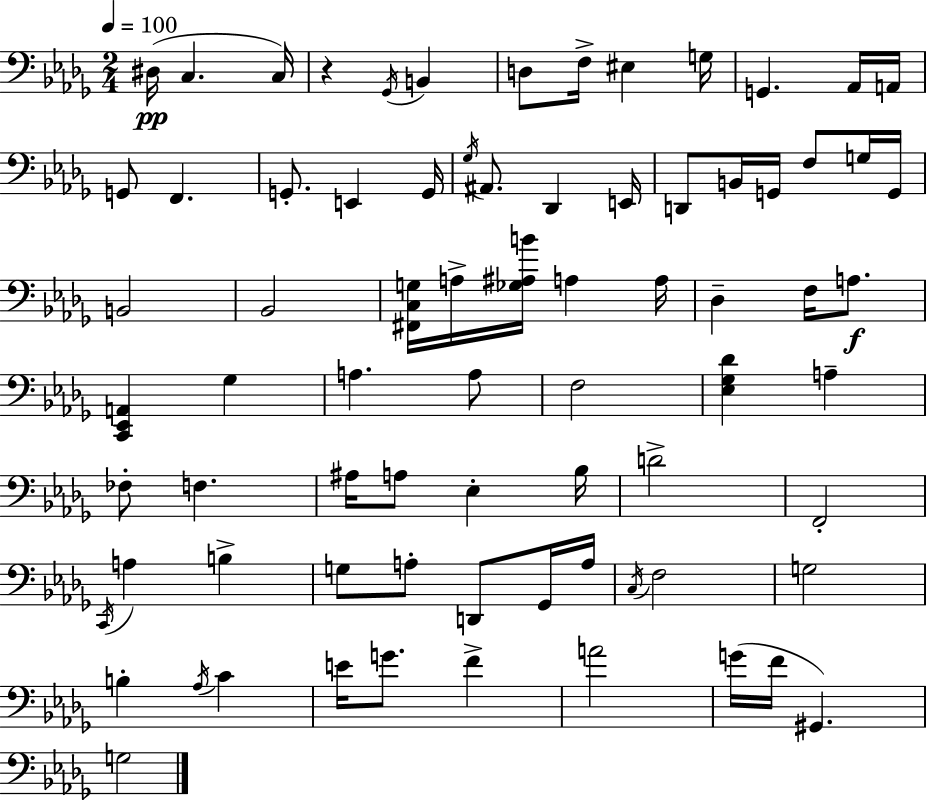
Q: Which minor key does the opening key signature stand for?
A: Bb minor